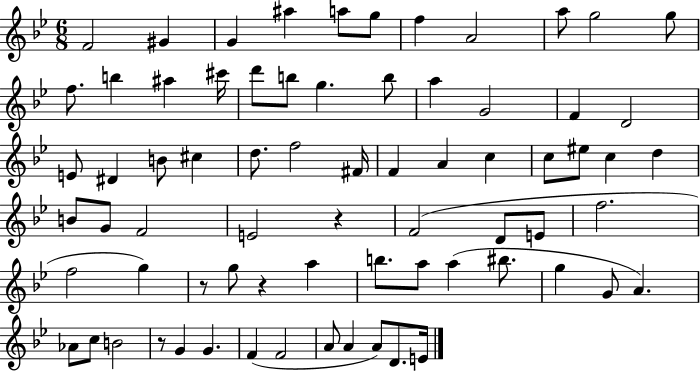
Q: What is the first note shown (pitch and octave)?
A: F4